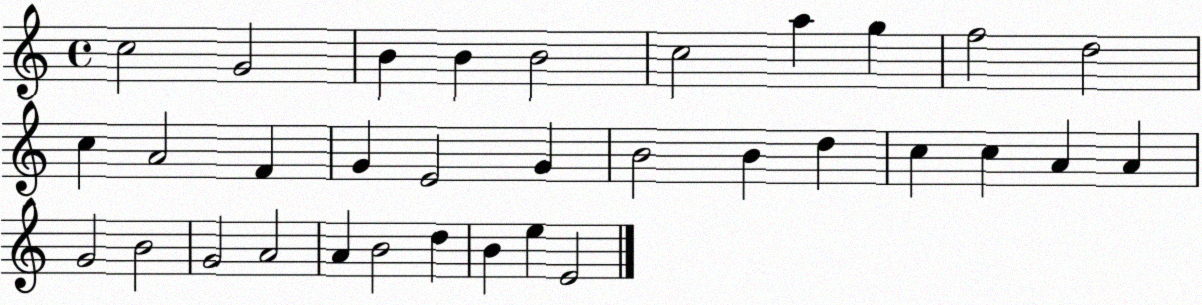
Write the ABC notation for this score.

X:1
T:
M:C
L:1/8
K:C
c4 G4 | B2 B2 B4 | c4 a2 g2 | f4 d4 |
c2 A4 F2 | G2 E4 G2 | B4 B2 d2 | c2 c2 A2 A2 |
G4 B4 | G4 A4 | A2 B4 d2 | B2 e2 E4 |]